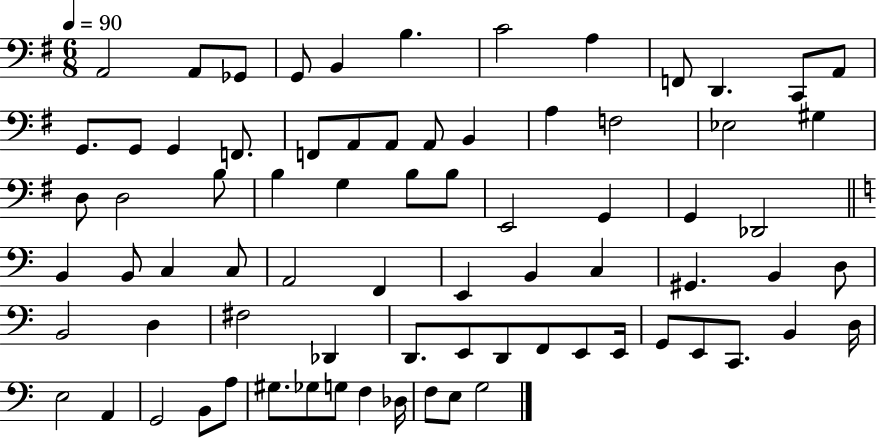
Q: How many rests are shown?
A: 0